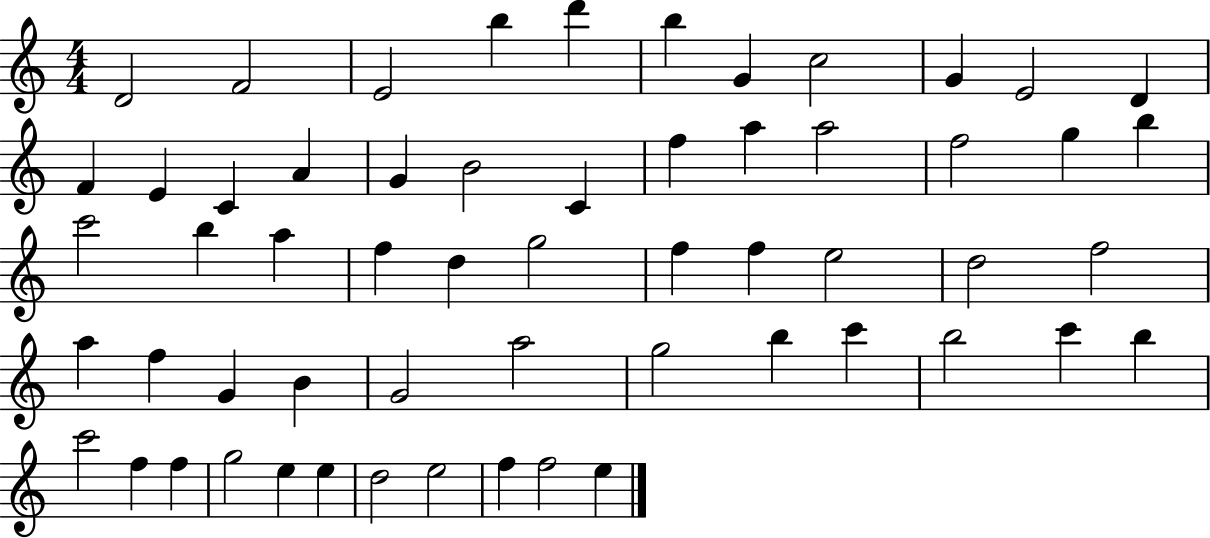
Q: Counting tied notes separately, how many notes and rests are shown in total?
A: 58